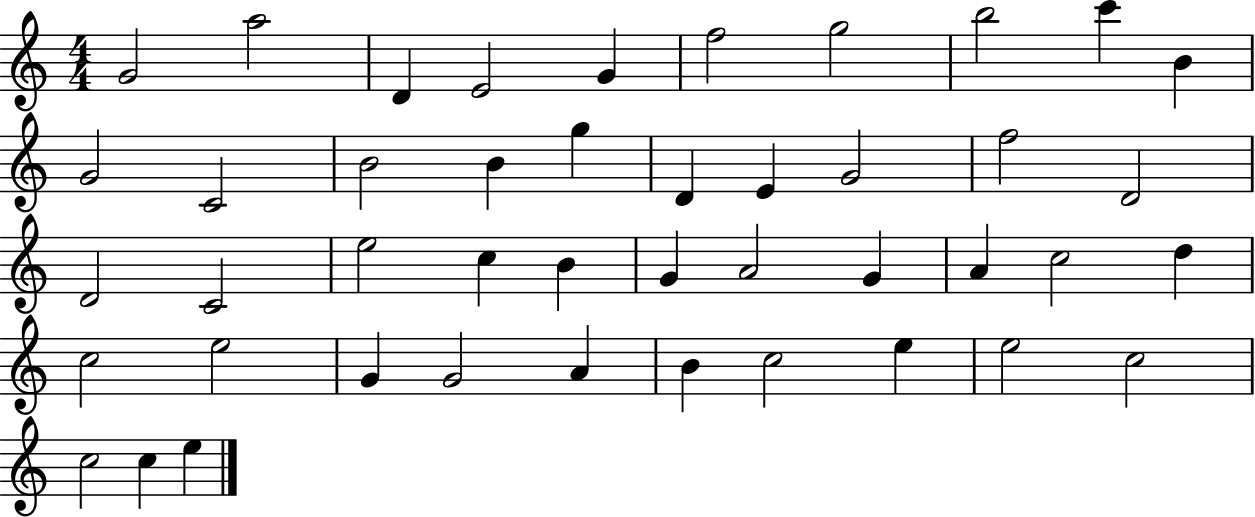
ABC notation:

X:1
T:
M:4/4
L:1/8
K:C
G4 a4 | D2 E4 G2 | f4 g4 | b4 c'2 B2 |
G4 C4 | B4 B2 g2 | D2 E2 G4 | f4 D4 |
D4 C4 | e4 c2 B2 | G2 A4 G2 | A2 c4 d2 |
c4 e4 | G2 G4 A2 | B2 c4 e2 | e4 c4 |
c4 c2 e2 |]